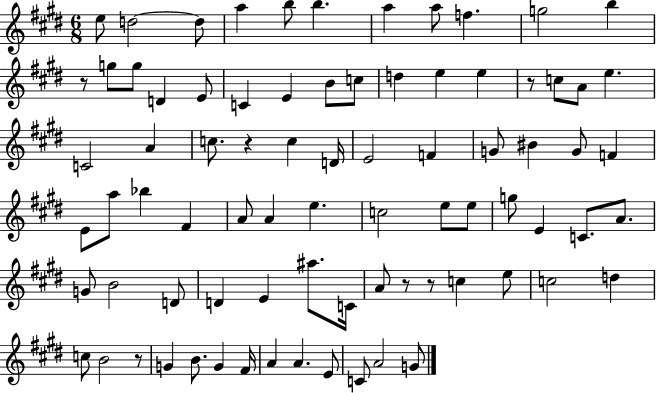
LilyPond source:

{
  \clef treble
  \numericTimeSignature
  \time 6/8
  \key e \major
  e''8 d''2~ d''8 | a''4 b''8 b''4. | a''4 a''8 f''4. | g''2 b''4 | \break r8 g''8 g''8 d'4 e'8 | c'4 e'4 b'8 c''8 | d''4 e''4 e''4 | r8 c''8 a'8 e''4. | \break c'2 a'4 | c''8. r4 c''4 d'16 | e'2 f'4 | g'8 bis'4 g'8 f'4 | \break e'8 a''8 bes''4 fis'4 | a'8 a'4 e''4. | c''2 e''8 e''8 | g''8 e'4 c'8. a'8. | \break g'8 b'2 d'8 | d'4 e'4 ais''8. c'16 | a'8 r8 r8 c''4 e''8 | c''2 d''4 | \break c''8 b'2 r8 | g'4 b'8. g'4 fis'16 | a'4 a'4. e'8 | c'8 a'2 g'8 | \break \bar "|."
}